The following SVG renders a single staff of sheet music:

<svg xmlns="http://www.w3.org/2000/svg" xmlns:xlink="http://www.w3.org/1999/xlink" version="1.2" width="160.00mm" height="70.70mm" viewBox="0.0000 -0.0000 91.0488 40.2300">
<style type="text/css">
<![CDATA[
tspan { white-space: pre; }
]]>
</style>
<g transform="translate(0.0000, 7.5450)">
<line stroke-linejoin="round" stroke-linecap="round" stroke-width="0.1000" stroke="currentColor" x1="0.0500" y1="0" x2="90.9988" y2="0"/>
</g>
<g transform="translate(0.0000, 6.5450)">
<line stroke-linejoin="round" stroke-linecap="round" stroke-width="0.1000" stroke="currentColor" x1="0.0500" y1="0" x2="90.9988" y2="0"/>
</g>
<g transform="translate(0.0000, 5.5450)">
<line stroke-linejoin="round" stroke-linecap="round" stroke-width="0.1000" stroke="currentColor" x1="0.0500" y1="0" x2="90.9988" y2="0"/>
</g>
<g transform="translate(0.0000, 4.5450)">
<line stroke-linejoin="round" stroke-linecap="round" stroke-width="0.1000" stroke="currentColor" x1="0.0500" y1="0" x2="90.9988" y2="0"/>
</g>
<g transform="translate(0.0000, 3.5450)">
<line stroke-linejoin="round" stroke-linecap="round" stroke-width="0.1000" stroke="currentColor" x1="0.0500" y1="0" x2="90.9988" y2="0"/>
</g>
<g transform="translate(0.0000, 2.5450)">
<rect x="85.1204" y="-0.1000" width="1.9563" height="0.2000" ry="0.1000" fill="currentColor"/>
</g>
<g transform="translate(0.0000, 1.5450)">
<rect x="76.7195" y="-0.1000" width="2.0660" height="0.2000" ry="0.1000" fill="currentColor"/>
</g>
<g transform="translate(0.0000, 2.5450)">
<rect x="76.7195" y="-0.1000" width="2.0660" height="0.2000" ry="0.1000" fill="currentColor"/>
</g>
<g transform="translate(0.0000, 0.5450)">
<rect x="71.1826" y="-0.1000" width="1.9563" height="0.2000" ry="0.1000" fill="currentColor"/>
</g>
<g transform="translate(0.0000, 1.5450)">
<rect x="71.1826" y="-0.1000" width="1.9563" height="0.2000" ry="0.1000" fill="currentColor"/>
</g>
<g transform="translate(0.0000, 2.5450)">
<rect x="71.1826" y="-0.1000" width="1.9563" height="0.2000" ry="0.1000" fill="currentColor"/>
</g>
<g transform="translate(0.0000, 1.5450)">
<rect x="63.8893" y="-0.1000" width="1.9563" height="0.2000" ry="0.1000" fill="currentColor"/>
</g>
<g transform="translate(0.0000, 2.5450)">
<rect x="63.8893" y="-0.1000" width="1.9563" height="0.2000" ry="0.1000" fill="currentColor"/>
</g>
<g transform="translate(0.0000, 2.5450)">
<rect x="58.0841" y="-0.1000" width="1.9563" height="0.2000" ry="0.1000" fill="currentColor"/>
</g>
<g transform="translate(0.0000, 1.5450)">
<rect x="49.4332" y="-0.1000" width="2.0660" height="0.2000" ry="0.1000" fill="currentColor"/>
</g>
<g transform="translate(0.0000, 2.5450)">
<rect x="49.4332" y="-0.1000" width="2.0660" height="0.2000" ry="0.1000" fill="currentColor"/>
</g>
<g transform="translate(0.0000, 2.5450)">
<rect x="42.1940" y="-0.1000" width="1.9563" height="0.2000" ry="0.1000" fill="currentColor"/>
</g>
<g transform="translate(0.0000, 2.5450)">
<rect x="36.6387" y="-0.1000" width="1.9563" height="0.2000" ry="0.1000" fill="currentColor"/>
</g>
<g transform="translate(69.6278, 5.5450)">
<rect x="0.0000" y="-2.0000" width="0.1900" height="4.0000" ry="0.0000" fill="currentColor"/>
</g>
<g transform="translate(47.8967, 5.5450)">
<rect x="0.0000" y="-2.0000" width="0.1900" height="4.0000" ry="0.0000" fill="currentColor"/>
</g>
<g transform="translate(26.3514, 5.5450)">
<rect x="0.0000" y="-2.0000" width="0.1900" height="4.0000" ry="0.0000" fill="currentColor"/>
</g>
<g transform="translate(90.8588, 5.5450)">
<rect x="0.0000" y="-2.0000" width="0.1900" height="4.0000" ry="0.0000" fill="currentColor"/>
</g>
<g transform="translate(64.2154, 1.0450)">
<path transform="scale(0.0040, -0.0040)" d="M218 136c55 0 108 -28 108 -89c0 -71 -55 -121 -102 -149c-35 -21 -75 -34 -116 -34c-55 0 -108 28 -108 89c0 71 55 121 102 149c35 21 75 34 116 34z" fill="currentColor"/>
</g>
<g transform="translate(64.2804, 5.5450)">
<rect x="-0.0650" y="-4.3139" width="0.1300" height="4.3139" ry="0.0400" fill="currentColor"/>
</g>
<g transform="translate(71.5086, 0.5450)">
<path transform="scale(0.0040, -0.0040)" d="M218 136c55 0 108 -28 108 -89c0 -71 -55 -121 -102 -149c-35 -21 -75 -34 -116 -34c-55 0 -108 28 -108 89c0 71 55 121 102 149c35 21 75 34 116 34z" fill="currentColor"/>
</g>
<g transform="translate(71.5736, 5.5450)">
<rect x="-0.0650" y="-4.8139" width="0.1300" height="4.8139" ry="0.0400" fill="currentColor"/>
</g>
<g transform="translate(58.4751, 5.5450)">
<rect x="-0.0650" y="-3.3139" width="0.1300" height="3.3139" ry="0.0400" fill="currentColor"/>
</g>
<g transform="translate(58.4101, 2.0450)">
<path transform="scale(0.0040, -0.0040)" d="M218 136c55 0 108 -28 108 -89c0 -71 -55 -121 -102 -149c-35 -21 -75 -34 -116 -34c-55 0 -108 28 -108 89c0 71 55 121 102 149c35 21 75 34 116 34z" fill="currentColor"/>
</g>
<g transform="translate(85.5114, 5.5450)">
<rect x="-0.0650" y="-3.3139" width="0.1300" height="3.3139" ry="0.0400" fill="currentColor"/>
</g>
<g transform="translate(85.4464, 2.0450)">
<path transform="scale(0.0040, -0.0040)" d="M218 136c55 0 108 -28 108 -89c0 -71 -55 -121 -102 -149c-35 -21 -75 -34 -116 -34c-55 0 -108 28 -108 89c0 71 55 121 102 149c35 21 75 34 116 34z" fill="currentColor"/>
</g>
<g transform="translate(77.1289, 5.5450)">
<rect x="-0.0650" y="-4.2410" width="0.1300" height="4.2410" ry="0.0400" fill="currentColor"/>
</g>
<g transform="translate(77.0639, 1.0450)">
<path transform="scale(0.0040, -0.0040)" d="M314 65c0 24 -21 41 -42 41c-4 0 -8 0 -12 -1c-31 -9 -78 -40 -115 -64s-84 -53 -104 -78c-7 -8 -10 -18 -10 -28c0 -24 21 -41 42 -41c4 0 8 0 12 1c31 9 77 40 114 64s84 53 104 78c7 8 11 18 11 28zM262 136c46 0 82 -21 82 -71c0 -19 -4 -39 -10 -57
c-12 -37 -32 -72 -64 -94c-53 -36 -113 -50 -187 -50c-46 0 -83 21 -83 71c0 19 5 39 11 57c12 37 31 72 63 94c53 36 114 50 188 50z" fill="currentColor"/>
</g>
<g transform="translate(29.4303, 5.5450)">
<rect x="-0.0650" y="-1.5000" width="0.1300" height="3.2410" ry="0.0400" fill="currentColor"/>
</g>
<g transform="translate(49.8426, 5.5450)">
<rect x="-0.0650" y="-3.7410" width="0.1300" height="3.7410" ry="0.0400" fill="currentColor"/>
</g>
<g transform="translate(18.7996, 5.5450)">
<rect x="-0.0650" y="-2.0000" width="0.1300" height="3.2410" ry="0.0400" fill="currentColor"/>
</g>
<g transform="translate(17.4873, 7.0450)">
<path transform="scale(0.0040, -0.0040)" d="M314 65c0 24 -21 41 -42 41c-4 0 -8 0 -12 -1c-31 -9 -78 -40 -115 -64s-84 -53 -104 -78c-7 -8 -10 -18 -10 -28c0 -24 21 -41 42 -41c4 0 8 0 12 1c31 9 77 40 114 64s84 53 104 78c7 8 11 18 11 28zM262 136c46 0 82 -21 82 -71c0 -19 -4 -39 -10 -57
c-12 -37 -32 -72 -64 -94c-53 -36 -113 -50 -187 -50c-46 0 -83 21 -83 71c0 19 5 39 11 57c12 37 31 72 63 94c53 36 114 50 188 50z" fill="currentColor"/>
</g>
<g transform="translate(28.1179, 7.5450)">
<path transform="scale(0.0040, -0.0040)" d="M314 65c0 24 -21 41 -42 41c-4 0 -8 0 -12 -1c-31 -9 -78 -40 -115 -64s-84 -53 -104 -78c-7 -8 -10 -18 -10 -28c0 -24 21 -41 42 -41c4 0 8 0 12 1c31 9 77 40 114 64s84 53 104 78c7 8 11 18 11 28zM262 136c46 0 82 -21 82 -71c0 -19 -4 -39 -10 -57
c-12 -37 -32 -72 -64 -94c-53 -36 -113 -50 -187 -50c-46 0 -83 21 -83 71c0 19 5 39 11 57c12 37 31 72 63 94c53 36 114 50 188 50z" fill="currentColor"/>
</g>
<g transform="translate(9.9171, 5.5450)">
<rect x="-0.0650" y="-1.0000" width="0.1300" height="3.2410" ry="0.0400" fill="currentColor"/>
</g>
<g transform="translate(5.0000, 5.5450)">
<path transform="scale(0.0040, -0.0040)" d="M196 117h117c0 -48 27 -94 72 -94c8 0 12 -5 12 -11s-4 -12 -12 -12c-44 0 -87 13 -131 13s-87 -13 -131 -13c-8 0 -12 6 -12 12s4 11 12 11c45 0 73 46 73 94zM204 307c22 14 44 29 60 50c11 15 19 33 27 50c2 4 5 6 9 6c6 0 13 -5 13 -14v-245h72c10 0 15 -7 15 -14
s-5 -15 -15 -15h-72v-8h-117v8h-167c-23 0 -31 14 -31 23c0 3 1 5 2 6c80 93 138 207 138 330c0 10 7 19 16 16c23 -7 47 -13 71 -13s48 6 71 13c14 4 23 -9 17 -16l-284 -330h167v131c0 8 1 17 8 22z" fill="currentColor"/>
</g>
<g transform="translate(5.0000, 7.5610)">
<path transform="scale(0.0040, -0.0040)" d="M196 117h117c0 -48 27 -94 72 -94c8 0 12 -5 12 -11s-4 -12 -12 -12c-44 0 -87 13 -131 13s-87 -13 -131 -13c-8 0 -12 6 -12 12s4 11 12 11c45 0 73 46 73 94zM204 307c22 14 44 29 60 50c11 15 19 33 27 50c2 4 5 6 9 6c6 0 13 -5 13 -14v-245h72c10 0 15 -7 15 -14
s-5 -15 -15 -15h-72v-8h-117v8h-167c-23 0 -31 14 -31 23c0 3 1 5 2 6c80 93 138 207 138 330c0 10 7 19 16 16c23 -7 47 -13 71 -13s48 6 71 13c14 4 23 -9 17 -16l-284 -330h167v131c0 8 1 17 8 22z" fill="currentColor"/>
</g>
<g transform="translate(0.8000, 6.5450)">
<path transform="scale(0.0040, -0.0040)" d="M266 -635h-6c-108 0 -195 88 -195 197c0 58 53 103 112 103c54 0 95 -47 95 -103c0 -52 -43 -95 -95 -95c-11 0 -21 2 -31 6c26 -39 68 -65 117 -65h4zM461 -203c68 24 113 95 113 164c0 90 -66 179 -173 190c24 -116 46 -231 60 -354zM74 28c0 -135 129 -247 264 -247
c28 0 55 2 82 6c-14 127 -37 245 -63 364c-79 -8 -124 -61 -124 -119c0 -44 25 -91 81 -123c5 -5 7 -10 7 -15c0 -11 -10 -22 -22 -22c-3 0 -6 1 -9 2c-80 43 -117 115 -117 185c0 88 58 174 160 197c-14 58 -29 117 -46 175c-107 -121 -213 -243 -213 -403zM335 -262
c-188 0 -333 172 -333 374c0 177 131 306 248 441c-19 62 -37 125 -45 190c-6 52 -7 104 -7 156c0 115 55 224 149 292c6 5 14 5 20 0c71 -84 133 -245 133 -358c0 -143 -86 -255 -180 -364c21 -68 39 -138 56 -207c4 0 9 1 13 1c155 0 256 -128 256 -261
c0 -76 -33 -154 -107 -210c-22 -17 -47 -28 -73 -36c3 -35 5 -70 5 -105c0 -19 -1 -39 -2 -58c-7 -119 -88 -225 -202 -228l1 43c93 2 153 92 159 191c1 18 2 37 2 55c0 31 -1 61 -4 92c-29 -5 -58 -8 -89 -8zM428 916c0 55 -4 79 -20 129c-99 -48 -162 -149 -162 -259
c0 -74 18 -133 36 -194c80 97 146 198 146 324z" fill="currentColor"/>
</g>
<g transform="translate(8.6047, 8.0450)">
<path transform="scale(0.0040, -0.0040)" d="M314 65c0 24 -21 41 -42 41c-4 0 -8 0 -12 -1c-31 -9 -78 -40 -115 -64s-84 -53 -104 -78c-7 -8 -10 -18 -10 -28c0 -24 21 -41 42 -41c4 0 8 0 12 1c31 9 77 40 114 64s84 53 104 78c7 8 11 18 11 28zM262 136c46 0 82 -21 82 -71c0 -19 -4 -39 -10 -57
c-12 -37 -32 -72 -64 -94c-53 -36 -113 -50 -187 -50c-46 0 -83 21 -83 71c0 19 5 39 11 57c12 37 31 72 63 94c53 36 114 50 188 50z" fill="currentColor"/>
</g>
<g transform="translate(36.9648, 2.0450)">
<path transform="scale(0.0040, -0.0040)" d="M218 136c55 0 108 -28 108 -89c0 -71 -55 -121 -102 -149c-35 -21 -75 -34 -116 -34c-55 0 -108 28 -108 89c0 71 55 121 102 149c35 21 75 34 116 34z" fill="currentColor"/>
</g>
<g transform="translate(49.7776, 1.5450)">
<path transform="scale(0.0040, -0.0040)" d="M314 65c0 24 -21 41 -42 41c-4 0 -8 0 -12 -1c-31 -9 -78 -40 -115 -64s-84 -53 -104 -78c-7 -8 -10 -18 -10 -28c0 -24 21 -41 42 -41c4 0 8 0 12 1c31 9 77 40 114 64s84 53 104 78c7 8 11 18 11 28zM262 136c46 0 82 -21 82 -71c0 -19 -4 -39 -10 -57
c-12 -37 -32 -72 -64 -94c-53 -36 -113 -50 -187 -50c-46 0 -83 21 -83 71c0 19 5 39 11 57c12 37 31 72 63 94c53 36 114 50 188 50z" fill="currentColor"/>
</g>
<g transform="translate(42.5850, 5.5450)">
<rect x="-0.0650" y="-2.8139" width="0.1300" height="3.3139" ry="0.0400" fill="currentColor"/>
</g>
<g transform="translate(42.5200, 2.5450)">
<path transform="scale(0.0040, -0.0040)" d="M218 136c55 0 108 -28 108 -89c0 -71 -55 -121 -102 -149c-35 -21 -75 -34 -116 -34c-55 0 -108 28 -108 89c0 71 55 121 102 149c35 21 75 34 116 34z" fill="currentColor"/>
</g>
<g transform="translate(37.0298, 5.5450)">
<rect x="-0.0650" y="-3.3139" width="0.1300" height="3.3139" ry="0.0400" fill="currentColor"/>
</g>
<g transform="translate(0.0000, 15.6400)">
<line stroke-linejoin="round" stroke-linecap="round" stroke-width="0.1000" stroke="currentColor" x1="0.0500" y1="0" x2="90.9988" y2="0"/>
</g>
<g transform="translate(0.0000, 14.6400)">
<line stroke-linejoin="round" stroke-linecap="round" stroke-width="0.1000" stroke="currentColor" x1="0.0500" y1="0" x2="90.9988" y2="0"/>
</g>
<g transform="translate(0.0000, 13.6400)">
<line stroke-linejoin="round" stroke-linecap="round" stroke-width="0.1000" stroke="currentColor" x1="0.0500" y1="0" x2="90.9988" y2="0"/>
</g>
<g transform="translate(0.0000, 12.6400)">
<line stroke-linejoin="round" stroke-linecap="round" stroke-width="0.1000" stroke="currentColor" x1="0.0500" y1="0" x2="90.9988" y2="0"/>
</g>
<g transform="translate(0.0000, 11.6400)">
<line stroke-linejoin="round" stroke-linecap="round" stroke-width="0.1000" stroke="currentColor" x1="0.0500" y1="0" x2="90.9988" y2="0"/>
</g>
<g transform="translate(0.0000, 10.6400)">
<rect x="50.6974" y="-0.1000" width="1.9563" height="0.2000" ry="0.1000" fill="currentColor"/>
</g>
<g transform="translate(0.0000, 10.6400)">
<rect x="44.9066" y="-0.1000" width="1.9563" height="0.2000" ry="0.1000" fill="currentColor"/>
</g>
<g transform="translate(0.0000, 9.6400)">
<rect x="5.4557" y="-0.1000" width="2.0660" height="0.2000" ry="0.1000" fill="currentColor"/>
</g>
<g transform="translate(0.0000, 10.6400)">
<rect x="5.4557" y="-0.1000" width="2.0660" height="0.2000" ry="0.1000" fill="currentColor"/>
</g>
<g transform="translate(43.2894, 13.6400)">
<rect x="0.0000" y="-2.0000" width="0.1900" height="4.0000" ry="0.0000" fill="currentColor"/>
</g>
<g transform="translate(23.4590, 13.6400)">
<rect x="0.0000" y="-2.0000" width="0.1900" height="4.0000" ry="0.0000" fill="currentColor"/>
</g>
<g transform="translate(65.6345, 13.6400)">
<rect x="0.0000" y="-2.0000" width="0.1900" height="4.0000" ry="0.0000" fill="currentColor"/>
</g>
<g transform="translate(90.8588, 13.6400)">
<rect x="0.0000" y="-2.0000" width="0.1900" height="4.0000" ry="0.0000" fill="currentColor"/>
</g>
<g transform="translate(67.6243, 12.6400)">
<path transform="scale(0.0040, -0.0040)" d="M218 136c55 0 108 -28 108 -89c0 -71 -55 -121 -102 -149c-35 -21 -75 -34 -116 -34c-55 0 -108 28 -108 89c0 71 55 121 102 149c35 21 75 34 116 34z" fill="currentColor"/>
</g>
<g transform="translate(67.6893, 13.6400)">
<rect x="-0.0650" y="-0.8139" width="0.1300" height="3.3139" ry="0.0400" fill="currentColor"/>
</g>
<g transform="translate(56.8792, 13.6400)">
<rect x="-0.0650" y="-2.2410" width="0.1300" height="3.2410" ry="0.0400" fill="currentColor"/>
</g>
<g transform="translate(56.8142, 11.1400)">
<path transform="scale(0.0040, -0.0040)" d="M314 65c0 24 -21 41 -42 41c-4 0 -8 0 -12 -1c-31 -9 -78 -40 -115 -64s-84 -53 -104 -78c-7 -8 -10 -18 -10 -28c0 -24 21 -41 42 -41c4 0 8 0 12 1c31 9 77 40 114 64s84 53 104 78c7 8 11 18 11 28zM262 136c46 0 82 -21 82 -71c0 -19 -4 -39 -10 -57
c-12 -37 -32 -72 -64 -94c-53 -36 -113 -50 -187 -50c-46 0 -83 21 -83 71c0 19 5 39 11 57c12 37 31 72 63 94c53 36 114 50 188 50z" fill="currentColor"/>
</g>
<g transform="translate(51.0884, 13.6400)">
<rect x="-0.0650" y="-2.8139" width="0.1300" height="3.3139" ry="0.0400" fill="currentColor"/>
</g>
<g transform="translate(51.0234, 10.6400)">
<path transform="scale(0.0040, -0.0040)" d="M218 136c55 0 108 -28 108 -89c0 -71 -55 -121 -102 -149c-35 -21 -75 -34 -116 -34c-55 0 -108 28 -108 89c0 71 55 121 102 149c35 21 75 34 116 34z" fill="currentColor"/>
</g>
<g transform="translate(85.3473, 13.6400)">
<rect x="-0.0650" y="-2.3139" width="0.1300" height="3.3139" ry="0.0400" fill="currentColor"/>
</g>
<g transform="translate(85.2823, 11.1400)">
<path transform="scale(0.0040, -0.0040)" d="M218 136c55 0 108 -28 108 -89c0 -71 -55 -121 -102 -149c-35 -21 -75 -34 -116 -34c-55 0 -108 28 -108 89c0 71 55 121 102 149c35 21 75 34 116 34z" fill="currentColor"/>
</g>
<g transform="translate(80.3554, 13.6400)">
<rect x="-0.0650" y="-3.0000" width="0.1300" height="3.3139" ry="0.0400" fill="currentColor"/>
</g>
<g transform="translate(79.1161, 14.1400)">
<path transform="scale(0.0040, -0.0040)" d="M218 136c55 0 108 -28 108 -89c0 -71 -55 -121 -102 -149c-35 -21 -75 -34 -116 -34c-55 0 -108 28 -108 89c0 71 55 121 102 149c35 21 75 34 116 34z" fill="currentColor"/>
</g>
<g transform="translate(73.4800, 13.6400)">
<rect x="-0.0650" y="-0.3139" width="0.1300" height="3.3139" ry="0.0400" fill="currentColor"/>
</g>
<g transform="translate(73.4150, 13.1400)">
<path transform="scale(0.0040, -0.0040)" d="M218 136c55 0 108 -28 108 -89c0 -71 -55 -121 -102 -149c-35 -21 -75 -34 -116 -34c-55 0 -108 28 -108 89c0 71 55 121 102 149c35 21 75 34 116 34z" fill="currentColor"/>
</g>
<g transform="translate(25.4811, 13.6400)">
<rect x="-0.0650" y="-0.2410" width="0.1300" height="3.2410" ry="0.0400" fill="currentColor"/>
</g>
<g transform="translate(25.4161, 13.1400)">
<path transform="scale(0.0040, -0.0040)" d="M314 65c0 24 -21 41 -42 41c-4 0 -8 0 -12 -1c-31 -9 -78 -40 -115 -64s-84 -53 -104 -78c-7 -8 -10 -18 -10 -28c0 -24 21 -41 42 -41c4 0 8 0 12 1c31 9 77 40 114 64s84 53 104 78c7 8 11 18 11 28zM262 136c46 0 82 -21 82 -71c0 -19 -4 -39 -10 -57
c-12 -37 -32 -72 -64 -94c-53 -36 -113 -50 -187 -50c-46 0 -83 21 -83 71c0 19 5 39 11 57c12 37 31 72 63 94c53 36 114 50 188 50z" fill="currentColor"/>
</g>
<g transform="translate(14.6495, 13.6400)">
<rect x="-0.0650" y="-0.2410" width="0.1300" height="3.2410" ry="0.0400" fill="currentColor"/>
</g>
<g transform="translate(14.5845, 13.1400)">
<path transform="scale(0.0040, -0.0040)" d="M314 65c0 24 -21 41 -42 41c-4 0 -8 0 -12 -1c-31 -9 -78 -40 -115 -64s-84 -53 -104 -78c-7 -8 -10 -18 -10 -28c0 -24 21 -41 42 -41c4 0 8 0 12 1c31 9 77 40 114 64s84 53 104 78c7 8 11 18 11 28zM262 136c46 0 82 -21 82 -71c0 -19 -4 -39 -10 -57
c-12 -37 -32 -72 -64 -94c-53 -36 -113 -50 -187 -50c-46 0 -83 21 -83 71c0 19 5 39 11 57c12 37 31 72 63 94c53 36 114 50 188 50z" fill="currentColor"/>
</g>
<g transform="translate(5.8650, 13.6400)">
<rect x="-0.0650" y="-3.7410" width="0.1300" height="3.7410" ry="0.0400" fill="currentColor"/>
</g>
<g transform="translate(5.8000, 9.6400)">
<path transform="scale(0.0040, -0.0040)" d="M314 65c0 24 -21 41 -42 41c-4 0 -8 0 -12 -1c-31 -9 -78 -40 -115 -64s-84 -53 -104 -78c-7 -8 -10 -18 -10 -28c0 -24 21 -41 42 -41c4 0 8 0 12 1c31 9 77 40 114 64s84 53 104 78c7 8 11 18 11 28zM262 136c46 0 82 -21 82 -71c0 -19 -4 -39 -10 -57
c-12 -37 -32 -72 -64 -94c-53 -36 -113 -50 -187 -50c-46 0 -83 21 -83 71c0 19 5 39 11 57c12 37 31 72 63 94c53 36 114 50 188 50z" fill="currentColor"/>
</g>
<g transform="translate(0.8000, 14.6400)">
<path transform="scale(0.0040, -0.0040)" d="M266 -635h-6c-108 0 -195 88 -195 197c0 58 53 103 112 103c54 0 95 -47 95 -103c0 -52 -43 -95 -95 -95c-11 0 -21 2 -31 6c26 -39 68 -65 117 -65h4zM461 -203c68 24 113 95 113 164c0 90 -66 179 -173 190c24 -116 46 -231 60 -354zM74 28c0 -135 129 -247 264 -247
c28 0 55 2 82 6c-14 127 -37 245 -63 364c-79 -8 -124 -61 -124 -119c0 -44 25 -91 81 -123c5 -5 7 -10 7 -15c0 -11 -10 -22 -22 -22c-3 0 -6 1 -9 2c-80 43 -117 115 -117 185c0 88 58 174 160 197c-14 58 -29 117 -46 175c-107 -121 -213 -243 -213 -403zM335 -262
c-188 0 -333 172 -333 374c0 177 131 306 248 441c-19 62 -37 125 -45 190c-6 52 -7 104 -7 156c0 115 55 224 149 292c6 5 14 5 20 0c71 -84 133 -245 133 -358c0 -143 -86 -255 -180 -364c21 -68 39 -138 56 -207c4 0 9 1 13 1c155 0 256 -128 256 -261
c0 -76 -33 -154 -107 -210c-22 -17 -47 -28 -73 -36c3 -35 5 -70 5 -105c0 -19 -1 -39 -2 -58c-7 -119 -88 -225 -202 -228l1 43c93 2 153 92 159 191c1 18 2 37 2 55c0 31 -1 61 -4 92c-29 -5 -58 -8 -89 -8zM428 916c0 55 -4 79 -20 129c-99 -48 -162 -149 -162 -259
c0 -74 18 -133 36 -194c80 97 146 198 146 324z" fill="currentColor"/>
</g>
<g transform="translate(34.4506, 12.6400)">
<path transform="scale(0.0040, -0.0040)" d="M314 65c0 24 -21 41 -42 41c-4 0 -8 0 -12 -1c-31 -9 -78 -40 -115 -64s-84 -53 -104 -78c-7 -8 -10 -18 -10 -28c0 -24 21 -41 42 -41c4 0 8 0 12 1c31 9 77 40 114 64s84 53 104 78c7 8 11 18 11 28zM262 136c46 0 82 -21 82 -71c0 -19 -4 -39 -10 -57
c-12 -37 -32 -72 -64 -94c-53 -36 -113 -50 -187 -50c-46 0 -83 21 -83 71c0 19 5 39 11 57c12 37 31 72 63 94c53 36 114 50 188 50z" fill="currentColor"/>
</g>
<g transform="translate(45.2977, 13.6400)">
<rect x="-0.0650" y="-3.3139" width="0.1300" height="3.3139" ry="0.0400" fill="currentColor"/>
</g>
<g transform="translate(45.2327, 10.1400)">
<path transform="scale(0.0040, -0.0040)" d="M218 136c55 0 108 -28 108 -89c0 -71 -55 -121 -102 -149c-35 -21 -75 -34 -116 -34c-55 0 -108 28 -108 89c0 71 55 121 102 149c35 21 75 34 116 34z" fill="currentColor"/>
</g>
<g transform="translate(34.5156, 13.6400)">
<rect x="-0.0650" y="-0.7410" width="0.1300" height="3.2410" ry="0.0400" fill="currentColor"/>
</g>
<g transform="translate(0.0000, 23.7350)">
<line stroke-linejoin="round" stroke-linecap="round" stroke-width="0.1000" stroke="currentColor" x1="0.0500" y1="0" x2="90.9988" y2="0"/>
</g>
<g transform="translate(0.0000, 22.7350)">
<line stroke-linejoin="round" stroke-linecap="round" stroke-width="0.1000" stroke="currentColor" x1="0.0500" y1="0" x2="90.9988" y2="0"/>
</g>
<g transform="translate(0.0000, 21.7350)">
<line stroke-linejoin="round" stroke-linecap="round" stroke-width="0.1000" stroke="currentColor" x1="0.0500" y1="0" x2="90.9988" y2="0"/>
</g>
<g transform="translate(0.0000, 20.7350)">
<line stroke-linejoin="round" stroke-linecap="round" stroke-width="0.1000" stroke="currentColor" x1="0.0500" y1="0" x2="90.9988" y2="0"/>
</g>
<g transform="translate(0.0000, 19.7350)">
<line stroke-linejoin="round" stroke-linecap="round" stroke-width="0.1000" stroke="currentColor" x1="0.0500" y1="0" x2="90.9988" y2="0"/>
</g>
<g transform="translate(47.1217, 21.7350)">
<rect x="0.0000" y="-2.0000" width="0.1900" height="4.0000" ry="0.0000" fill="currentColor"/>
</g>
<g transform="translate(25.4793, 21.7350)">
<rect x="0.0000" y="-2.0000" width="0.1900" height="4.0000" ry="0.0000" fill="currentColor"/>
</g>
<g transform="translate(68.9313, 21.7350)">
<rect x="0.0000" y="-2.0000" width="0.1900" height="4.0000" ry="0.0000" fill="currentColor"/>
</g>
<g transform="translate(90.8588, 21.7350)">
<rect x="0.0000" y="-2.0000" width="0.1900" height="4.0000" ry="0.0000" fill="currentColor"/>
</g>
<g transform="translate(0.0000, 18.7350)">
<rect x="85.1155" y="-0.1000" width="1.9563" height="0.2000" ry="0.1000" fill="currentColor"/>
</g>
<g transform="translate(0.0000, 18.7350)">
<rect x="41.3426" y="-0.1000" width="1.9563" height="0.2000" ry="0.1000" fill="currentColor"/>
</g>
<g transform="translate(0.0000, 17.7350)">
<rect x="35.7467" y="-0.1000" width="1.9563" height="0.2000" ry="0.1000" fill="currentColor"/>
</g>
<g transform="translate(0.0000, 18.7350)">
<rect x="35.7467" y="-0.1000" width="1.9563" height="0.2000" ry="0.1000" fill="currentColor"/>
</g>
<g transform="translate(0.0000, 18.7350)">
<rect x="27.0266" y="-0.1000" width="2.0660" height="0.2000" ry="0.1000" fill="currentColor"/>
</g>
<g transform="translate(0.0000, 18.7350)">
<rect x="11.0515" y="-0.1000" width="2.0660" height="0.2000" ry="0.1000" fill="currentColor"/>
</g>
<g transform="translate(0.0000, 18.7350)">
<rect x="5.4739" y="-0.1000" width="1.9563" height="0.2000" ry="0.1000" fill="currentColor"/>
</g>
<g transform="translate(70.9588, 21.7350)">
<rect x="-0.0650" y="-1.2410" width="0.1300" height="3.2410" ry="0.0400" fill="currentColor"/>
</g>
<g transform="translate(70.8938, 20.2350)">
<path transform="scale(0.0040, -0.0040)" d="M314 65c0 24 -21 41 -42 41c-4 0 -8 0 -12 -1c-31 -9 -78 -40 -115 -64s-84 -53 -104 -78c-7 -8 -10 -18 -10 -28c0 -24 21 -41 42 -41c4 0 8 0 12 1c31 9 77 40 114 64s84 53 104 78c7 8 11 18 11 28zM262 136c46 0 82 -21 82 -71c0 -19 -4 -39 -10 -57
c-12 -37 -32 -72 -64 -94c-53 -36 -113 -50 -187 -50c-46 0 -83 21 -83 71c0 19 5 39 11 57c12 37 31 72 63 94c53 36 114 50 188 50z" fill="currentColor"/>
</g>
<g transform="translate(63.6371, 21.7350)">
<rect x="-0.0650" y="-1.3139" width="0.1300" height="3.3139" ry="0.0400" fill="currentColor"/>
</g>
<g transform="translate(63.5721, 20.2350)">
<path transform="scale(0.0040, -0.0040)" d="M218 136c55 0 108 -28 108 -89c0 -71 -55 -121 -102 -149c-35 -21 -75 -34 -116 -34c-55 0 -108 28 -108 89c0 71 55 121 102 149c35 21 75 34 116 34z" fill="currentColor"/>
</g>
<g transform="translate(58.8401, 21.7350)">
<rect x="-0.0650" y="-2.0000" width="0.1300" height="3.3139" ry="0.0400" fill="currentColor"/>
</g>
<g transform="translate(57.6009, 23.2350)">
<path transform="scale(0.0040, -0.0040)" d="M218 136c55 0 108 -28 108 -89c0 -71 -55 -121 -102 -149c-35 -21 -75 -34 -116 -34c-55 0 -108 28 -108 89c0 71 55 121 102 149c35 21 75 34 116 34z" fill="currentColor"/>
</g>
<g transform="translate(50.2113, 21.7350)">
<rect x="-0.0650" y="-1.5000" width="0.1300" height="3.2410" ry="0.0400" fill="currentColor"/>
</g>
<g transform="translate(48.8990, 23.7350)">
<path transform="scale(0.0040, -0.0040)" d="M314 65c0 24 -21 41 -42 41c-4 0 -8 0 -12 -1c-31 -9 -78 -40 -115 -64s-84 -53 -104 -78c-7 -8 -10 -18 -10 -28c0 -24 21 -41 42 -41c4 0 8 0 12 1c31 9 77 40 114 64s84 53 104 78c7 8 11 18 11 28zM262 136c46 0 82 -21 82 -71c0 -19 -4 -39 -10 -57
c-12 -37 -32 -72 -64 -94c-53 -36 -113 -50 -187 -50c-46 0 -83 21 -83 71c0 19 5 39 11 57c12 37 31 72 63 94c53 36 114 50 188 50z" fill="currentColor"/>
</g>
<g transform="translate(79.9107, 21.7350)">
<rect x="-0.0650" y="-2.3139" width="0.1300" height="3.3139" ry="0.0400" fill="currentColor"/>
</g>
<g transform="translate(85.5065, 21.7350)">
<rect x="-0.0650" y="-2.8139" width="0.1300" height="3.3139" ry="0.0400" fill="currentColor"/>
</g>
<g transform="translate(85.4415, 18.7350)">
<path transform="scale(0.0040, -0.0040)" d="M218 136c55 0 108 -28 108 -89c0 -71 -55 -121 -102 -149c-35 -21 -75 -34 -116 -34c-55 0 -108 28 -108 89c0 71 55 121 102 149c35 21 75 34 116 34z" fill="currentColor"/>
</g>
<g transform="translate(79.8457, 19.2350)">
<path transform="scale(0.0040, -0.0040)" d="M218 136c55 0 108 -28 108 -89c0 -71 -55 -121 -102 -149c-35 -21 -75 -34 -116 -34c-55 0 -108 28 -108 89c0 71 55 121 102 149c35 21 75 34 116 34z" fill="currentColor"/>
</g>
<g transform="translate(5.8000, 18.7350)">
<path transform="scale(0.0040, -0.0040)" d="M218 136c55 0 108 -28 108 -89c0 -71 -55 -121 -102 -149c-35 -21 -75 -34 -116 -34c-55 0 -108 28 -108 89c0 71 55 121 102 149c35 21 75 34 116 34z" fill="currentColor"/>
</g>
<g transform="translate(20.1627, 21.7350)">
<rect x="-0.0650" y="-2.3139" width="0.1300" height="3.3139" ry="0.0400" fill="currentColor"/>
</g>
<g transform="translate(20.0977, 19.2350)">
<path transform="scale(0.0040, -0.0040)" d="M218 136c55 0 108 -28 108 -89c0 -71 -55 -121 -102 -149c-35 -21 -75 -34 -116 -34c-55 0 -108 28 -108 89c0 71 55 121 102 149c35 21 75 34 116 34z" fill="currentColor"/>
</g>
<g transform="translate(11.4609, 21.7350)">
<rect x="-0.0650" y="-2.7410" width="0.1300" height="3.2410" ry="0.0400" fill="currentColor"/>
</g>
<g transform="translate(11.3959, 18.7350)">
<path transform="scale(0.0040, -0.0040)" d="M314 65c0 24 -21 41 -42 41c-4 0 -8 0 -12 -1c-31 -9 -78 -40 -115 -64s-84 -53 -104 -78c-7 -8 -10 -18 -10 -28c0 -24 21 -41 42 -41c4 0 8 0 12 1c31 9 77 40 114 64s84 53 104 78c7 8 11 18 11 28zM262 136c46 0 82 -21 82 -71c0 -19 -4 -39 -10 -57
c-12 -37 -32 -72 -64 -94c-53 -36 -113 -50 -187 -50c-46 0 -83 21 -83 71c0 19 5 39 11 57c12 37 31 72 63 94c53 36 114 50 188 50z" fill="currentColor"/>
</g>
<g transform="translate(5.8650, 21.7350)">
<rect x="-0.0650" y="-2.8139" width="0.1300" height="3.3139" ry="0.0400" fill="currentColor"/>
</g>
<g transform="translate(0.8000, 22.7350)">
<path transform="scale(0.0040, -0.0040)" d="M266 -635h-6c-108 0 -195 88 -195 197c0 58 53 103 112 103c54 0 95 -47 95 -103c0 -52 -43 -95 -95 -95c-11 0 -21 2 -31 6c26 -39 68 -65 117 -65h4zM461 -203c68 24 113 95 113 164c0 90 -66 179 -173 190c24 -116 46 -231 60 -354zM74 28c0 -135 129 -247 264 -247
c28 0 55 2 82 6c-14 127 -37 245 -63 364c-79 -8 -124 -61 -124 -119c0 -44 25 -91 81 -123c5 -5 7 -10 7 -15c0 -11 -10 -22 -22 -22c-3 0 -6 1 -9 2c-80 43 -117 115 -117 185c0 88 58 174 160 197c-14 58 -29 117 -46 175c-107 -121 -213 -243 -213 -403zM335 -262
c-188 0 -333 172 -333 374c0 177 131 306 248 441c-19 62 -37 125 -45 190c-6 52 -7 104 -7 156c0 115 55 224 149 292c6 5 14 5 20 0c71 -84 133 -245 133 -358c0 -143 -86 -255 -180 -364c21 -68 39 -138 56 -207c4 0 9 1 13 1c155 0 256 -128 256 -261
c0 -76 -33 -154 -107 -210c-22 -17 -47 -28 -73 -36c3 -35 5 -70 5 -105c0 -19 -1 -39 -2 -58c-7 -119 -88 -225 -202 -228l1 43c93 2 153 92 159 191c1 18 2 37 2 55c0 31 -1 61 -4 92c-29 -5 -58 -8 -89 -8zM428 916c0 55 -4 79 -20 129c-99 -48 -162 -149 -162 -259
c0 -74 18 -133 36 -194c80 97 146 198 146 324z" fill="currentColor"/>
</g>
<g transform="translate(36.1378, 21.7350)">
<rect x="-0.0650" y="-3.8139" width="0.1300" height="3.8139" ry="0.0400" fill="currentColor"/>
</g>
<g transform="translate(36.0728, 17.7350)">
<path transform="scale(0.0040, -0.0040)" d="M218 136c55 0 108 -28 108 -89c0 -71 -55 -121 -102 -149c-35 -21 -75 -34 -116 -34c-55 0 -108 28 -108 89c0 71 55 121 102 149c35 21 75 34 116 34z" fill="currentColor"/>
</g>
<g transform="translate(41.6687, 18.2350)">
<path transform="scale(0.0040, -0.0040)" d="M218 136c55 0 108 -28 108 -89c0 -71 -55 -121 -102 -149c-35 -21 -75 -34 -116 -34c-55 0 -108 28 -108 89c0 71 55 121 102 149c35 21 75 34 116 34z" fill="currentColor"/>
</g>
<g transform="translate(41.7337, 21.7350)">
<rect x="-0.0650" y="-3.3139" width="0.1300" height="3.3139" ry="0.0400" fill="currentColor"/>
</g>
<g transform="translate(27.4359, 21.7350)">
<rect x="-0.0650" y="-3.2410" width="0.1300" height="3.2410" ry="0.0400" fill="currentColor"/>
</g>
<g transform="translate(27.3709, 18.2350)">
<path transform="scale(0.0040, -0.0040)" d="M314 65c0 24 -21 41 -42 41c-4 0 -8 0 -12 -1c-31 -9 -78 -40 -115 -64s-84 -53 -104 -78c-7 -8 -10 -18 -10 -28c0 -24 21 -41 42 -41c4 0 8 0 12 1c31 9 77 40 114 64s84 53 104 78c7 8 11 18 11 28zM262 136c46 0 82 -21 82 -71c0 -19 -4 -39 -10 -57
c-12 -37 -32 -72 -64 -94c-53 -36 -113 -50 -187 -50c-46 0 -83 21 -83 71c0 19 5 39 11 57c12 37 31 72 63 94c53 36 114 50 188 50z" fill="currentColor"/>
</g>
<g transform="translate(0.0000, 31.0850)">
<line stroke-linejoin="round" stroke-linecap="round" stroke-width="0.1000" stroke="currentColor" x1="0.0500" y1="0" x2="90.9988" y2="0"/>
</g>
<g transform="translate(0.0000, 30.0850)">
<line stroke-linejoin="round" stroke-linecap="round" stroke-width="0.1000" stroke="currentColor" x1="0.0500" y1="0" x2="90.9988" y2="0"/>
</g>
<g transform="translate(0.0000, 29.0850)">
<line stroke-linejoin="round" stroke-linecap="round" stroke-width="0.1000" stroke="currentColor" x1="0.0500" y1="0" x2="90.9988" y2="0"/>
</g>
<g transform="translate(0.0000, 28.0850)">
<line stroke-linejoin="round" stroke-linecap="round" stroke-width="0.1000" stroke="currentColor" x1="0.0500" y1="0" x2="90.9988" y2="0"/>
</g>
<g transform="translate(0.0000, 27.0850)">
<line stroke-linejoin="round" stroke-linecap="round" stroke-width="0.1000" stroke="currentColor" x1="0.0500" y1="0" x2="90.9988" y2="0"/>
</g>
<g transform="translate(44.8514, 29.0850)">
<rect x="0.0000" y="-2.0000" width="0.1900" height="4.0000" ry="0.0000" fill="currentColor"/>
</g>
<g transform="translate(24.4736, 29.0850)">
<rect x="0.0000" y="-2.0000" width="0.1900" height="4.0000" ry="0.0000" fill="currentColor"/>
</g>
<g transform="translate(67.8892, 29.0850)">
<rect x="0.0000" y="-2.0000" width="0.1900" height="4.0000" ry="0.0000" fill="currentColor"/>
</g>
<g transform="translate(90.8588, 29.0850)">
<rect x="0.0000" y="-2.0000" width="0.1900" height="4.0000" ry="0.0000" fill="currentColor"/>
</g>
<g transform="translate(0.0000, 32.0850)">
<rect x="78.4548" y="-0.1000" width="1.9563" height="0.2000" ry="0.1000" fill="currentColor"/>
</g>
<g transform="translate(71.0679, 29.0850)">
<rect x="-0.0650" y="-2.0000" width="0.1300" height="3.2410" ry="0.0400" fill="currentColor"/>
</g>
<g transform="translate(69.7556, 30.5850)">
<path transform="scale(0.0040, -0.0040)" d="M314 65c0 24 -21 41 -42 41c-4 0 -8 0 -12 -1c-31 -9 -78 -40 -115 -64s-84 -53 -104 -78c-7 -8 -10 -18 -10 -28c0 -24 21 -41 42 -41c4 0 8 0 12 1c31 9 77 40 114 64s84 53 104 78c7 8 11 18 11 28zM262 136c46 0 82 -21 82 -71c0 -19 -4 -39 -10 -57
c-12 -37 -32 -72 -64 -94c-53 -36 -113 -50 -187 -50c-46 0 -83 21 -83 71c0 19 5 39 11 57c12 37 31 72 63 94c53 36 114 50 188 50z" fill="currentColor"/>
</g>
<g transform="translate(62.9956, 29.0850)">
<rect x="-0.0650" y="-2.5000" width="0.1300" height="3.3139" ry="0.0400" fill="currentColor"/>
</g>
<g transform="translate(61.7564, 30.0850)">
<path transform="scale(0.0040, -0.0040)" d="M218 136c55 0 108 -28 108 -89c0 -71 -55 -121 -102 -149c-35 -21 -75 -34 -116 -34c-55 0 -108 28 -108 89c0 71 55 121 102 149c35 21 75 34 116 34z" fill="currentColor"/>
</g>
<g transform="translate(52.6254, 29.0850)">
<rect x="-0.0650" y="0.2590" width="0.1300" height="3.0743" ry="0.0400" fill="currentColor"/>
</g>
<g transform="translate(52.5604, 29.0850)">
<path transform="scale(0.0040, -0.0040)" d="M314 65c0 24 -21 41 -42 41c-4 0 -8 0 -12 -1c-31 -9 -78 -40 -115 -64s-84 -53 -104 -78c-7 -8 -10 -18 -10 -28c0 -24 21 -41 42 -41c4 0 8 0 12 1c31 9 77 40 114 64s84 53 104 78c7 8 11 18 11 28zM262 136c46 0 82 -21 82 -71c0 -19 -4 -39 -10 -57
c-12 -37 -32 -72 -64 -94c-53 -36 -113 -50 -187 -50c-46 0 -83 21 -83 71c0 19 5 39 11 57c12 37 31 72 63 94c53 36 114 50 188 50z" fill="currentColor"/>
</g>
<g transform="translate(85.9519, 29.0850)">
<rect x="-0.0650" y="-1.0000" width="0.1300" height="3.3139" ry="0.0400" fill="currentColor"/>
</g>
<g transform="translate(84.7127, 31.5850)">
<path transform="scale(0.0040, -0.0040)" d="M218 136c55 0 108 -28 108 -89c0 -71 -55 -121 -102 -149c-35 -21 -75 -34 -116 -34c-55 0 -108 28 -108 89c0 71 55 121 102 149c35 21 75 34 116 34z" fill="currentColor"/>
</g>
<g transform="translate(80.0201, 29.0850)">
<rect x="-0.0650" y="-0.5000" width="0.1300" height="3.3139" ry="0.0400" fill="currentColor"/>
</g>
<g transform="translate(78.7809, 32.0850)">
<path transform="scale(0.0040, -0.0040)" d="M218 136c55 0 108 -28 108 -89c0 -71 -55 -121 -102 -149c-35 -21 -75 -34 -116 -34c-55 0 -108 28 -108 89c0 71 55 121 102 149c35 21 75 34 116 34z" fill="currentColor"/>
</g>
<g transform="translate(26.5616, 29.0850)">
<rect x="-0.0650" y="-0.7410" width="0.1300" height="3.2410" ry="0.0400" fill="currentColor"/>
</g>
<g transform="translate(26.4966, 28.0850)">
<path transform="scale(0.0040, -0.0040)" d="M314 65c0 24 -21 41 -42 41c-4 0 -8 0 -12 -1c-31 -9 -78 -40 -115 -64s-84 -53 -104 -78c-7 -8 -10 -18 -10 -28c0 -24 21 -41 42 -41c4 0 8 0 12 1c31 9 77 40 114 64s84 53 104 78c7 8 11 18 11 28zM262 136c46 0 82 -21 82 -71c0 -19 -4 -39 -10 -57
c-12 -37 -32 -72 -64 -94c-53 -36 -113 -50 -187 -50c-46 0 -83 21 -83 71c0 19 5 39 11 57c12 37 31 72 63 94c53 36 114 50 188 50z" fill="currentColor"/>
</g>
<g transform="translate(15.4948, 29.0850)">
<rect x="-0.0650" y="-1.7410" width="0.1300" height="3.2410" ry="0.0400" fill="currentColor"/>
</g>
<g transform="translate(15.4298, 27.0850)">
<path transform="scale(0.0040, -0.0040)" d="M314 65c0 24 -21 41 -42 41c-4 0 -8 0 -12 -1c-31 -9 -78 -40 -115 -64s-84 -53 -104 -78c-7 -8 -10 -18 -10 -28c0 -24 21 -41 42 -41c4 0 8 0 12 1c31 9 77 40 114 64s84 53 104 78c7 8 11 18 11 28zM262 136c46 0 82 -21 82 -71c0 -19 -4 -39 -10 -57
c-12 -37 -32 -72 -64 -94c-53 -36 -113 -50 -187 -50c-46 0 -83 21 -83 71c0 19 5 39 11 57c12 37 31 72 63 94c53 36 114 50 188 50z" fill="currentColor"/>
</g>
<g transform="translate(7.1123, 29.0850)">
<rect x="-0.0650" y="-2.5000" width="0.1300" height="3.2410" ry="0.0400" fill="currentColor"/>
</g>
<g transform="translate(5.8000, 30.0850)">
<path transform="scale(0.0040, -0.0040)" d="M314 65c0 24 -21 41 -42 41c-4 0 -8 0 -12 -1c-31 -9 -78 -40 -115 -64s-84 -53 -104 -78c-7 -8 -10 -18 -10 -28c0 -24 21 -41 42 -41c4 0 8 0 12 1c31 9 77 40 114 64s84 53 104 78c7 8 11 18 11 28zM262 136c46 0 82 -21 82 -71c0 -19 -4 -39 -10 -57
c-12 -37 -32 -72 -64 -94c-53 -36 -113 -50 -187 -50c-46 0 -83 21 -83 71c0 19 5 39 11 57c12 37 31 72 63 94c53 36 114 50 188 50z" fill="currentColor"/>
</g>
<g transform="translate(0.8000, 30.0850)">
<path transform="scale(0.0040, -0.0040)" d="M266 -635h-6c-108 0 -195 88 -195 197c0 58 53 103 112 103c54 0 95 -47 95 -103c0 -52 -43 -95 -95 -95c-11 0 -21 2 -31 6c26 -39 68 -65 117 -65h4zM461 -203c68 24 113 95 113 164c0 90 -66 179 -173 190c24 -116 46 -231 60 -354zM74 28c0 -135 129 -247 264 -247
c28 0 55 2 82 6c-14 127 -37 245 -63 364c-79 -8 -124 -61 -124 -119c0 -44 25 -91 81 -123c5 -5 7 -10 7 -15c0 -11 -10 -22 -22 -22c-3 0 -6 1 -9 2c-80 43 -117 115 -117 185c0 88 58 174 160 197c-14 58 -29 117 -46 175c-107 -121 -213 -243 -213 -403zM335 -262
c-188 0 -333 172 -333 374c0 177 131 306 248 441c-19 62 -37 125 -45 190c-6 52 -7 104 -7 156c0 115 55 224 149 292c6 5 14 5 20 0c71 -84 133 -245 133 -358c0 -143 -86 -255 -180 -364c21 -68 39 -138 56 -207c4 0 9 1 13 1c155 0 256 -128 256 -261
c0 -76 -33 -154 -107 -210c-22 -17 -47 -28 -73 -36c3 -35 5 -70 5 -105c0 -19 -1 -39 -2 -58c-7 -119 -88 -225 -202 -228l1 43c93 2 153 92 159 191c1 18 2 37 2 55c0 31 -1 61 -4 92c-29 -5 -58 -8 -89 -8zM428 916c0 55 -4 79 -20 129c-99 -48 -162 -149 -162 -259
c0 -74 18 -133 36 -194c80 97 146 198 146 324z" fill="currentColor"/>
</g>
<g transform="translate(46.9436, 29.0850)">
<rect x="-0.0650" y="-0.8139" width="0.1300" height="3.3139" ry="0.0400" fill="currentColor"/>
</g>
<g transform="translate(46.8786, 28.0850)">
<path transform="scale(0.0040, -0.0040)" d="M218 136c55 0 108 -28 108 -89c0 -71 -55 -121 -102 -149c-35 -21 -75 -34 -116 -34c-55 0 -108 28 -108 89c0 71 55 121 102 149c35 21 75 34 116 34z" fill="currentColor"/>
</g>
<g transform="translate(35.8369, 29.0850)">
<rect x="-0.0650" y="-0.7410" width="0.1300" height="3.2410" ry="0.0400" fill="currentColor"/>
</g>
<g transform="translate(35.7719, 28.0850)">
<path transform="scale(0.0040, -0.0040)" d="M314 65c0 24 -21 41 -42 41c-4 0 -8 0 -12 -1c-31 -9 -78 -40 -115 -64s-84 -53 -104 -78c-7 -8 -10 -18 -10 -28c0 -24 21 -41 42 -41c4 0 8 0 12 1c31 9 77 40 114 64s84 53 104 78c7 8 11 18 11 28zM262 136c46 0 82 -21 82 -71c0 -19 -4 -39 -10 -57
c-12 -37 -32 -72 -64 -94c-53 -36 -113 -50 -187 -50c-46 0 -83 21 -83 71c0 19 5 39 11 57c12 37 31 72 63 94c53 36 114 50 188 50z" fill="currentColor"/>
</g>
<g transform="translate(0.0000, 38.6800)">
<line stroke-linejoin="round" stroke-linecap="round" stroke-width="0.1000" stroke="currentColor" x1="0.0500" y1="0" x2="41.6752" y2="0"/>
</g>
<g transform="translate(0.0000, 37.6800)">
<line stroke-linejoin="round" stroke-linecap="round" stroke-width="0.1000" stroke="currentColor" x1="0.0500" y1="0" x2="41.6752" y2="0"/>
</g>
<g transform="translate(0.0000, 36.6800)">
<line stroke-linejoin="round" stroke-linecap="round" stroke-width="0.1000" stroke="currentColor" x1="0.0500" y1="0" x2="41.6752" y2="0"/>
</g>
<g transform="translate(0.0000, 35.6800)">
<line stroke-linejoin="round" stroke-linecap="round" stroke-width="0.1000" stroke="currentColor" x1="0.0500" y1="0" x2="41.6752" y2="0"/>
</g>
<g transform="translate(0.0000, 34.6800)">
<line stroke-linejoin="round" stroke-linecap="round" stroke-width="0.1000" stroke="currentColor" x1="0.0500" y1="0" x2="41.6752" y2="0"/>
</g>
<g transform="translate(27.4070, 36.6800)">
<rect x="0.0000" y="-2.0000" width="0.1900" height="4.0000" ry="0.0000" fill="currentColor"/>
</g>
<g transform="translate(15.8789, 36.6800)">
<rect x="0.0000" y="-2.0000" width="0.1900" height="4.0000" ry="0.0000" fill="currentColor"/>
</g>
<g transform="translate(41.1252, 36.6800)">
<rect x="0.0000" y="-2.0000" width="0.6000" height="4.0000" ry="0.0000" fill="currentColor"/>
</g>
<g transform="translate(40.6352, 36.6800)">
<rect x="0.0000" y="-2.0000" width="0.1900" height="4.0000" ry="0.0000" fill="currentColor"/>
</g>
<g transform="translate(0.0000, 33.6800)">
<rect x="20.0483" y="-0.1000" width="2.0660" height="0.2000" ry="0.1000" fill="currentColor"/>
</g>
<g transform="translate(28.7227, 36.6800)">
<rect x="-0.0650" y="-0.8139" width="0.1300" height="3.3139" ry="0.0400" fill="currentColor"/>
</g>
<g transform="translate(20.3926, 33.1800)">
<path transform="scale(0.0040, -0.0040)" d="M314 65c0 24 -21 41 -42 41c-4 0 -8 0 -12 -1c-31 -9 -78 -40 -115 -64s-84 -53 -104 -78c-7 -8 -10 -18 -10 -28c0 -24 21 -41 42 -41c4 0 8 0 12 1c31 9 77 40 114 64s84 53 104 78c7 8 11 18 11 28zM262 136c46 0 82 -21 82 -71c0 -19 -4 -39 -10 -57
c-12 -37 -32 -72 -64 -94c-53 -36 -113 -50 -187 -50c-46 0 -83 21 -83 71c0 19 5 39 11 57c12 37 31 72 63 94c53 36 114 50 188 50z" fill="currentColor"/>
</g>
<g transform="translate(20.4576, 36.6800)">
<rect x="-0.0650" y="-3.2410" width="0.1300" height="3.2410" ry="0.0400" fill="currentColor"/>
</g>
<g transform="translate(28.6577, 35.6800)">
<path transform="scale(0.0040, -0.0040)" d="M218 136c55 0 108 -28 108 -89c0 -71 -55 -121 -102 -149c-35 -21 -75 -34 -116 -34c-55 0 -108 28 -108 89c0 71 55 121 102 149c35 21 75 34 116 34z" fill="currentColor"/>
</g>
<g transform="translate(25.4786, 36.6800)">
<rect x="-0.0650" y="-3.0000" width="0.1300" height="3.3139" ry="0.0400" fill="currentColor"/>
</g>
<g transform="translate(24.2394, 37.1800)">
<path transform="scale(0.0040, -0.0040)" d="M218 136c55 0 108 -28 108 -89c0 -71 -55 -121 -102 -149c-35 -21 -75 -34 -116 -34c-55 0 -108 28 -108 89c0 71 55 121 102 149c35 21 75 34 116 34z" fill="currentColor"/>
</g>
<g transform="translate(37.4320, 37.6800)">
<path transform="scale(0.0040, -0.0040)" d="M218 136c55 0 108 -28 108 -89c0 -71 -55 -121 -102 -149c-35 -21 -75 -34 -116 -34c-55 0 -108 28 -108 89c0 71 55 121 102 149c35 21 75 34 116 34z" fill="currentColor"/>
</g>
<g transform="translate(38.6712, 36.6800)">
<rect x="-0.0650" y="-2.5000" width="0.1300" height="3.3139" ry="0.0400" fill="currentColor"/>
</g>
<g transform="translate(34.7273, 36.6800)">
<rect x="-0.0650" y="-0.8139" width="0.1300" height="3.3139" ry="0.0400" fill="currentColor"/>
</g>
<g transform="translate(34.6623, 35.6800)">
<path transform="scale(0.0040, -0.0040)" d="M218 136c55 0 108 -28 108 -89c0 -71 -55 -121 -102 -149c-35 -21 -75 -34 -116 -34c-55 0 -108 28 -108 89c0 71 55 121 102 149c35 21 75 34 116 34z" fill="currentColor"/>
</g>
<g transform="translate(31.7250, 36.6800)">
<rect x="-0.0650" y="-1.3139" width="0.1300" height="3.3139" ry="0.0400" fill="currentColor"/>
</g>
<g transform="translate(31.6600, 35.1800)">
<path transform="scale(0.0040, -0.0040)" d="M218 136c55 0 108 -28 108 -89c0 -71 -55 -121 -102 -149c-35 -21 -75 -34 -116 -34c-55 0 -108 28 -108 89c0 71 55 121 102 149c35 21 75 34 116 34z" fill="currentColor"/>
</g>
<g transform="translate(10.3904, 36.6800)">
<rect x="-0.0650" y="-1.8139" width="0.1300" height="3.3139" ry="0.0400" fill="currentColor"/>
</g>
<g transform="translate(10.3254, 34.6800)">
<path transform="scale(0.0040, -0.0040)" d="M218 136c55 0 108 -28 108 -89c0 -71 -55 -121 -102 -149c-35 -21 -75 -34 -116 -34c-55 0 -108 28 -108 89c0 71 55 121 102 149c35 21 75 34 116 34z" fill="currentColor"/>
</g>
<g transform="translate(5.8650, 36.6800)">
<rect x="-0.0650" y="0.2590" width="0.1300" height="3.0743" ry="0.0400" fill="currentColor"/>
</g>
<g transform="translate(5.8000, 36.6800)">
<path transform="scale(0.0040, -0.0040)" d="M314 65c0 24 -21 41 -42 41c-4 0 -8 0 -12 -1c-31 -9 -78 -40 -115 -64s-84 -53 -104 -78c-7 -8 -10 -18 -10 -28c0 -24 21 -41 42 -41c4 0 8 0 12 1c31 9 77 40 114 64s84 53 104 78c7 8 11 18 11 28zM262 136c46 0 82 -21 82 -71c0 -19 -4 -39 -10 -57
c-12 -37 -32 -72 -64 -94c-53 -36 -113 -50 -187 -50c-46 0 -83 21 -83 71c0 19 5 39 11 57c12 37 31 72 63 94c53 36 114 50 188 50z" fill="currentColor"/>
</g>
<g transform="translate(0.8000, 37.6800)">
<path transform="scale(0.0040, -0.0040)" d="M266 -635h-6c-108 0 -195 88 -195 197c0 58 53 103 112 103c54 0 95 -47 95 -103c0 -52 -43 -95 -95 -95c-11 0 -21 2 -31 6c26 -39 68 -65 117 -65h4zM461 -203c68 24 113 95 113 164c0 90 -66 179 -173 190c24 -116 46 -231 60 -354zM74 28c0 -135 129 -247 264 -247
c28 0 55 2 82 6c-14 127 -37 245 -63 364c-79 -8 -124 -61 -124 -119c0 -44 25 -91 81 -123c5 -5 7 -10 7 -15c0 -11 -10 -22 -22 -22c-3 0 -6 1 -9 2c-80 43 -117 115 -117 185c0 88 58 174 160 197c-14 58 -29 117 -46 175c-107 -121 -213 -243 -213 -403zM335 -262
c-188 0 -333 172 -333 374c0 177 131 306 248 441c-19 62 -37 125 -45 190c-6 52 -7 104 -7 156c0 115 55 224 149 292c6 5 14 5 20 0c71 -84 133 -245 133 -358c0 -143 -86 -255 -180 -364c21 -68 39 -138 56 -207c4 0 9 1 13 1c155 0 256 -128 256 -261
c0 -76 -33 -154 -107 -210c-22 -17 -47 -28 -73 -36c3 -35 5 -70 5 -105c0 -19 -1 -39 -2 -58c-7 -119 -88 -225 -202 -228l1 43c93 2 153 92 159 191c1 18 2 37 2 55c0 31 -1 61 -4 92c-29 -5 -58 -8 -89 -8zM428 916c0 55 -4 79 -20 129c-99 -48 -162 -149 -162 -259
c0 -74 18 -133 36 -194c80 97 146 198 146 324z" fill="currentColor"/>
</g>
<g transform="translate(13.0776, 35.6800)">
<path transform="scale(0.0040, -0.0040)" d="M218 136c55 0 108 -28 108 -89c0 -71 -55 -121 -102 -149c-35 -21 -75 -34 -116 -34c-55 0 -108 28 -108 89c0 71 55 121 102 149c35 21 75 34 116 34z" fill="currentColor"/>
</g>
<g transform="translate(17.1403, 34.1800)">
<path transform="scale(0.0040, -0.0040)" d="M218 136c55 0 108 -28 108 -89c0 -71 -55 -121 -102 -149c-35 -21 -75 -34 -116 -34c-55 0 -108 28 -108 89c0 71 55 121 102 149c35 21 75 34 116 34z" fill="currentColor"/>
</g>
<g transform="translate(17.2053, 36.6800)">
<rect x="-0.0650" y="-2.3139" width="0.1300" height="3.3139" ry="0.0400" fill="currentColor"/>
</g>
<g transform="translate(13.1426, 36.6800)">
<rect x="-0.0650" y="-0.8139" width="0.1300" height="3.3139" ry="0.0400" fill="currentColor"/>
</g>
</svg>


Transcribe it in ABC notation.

X:1
T:
M:4/4
L:1/8
K:C
D4 F4 | E4 b2 a2 | c'4 b2 d'2 | e'2 d'4 b2 |
c'4 c4 | c4 d4 | b2 a2 g4 | d2 c2 A2 g2 |
a2 a4 g2 | b4 c'2 b2 | E4 F2 e2 | e4 g2 a2 |
G4 f4 | d4 d4 | d2 B4 G2 | F4 C2 D2 |
B4 f2 d2 | g2 b4 A2 | d2 e2 d2 G2 |]